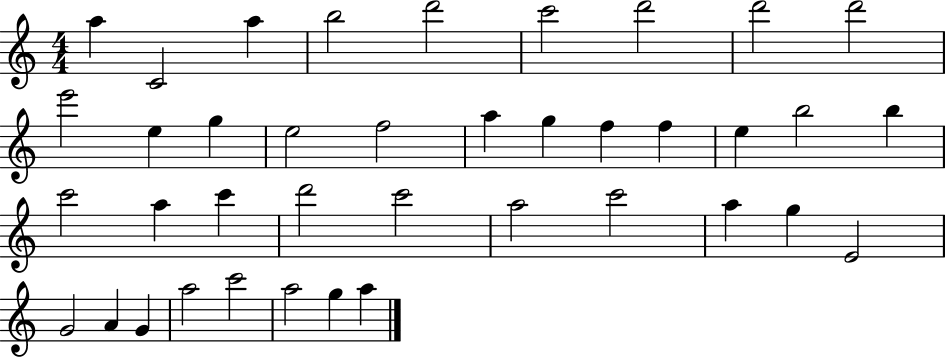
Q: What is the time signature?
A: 4/4